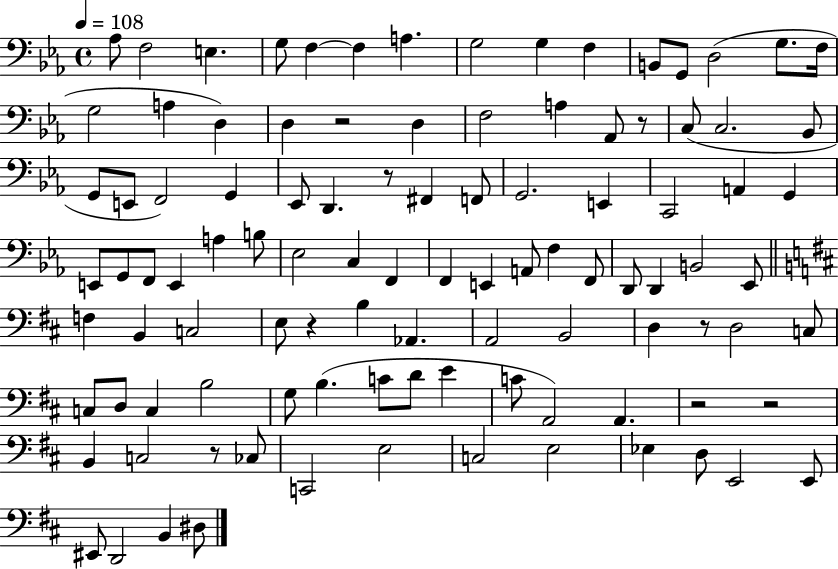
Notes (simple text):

Ab3/e F3/h E3/q. G3/e F3/q F3/q A3/q. G3/h G3/q F3/q B2/e G2/e D3/h G3/e. F3/s G3/h A3/q D3/q D3/q R/h D3/q F3/h A3/q Ab2/e R/e C3/e C3/h. Bb2/e G2/e E2/e F2/h G2/q Eb2/e D2/q. R/e F#2/q F2/e G2/h. E2/q C2/h A2/q G2/q E2/e G2/e F2/e E2/q A3/q B3/e Eb3/h C3/q F2/q F2/q E2/q A2/e F3/q F2/e D2/e D2/q B2/h Eb2/e F3/q B2/q C3/h E3/e R/q B3/q Ab2/q. A2/h B2/h D3/q R/e D3/h C3/e C3/e D3/e C3/q B3/h G3/e B3/q. C4/e D4/e E4/q C4/e A2/h A2/q. R/h R/h B2/q C3/h R/e Cb3/e C2/h E3/h C3/h E3/h Eb3/q D3/e E2/h E2/e E#2/e D2/h B2/q D#3/e